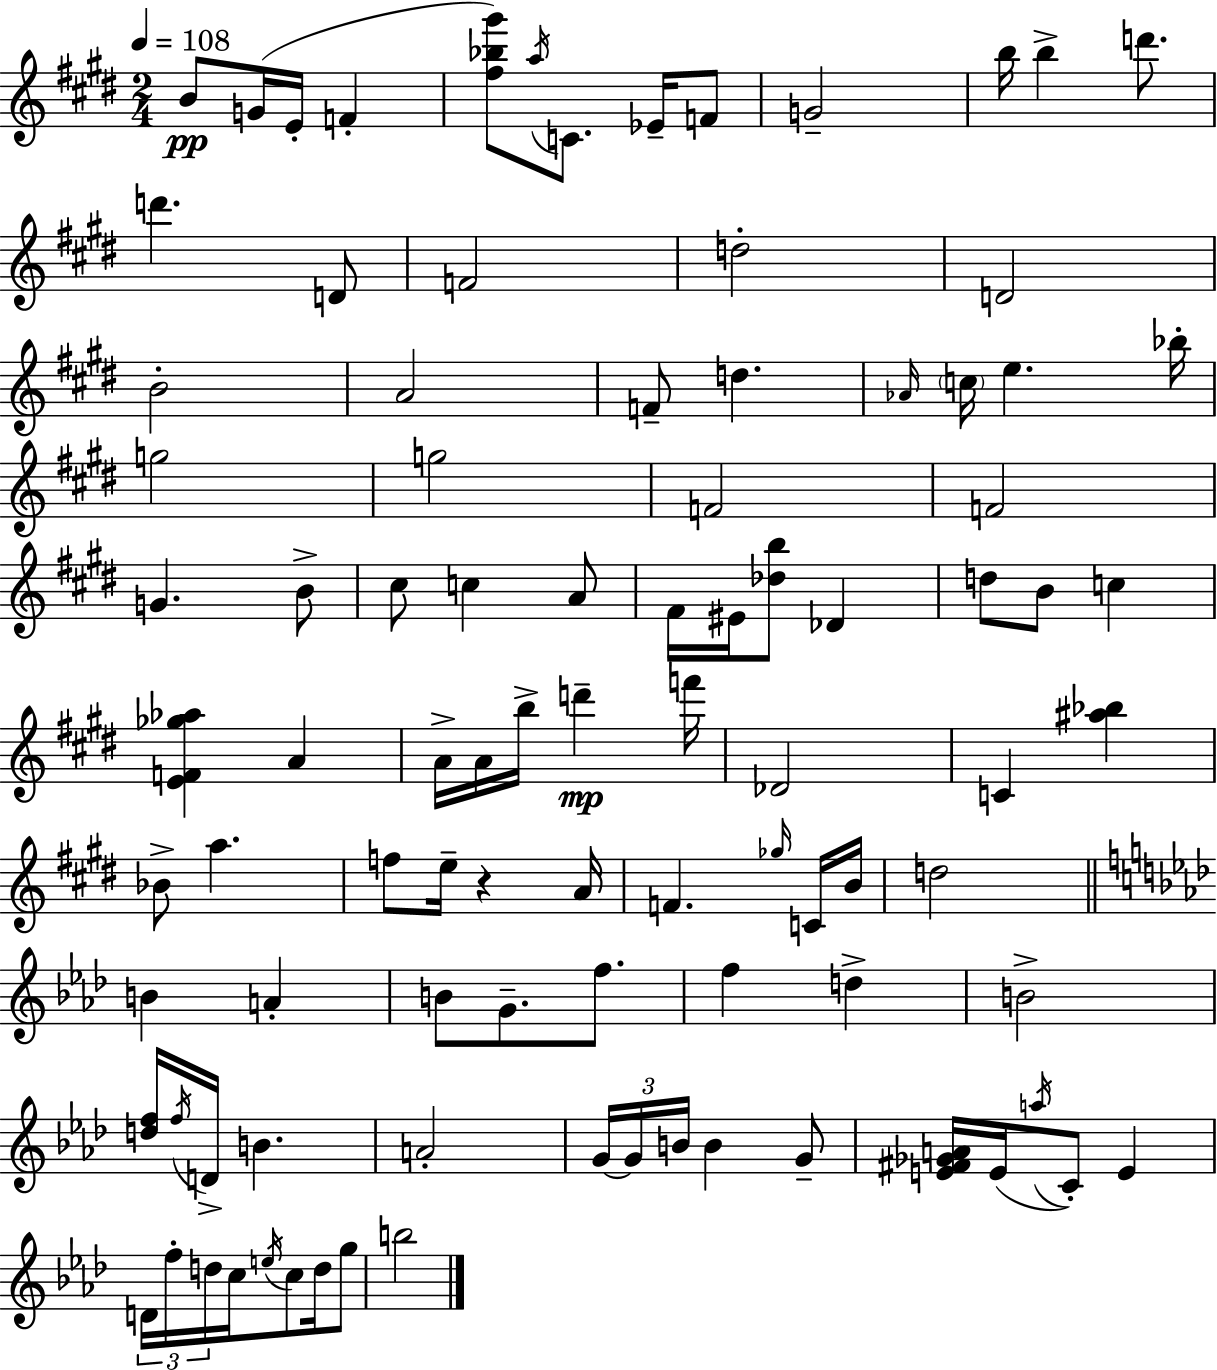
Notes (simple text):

B4/e G4/s E4/s F4/q [F#5,Bb5,G#6]/e {A5/s} C4/e. Eb4/s F4/e G4/h B5/s B5/q D6/e. D6/q. D4/e F4/h D5/h D4/h B4/h A4/h F4/e D5/q. {Ab4/s} C5/s E5/q. Bb5/s G5/h G5/h F4/h F4/h G4/q. B4/e C#5/e C5/q A4/e F#4/s E#4/s [Db5,B5]/e Db4/q D5/e B4/e C5/q [E4,F4,Gb5,Ab5]/q A4/q A4/s A4/s B5/s D6/q F6/s Db4/h C4/q [A#5,Bb5]/q Bb4/e A5/q. F5/e E5/s R/q A4/s F4/q. {Gb5/s} C4/s B4/s D5/h B4/q A4/q B4/e G4/e. F5/e. F5/q D5/q B4/h [D5,F5]/s {F5/s} D4/s B4/q. A4/h 3(G4/s G4/s B4/s) B4/q G4/e [E4,F#4,Gb4,A4]/s E4/s {A5/s} C4/e E4/q 3(D4/s F5/s D5/s) C5/s {E5/s} C5/e D5/s G5/e B5/h